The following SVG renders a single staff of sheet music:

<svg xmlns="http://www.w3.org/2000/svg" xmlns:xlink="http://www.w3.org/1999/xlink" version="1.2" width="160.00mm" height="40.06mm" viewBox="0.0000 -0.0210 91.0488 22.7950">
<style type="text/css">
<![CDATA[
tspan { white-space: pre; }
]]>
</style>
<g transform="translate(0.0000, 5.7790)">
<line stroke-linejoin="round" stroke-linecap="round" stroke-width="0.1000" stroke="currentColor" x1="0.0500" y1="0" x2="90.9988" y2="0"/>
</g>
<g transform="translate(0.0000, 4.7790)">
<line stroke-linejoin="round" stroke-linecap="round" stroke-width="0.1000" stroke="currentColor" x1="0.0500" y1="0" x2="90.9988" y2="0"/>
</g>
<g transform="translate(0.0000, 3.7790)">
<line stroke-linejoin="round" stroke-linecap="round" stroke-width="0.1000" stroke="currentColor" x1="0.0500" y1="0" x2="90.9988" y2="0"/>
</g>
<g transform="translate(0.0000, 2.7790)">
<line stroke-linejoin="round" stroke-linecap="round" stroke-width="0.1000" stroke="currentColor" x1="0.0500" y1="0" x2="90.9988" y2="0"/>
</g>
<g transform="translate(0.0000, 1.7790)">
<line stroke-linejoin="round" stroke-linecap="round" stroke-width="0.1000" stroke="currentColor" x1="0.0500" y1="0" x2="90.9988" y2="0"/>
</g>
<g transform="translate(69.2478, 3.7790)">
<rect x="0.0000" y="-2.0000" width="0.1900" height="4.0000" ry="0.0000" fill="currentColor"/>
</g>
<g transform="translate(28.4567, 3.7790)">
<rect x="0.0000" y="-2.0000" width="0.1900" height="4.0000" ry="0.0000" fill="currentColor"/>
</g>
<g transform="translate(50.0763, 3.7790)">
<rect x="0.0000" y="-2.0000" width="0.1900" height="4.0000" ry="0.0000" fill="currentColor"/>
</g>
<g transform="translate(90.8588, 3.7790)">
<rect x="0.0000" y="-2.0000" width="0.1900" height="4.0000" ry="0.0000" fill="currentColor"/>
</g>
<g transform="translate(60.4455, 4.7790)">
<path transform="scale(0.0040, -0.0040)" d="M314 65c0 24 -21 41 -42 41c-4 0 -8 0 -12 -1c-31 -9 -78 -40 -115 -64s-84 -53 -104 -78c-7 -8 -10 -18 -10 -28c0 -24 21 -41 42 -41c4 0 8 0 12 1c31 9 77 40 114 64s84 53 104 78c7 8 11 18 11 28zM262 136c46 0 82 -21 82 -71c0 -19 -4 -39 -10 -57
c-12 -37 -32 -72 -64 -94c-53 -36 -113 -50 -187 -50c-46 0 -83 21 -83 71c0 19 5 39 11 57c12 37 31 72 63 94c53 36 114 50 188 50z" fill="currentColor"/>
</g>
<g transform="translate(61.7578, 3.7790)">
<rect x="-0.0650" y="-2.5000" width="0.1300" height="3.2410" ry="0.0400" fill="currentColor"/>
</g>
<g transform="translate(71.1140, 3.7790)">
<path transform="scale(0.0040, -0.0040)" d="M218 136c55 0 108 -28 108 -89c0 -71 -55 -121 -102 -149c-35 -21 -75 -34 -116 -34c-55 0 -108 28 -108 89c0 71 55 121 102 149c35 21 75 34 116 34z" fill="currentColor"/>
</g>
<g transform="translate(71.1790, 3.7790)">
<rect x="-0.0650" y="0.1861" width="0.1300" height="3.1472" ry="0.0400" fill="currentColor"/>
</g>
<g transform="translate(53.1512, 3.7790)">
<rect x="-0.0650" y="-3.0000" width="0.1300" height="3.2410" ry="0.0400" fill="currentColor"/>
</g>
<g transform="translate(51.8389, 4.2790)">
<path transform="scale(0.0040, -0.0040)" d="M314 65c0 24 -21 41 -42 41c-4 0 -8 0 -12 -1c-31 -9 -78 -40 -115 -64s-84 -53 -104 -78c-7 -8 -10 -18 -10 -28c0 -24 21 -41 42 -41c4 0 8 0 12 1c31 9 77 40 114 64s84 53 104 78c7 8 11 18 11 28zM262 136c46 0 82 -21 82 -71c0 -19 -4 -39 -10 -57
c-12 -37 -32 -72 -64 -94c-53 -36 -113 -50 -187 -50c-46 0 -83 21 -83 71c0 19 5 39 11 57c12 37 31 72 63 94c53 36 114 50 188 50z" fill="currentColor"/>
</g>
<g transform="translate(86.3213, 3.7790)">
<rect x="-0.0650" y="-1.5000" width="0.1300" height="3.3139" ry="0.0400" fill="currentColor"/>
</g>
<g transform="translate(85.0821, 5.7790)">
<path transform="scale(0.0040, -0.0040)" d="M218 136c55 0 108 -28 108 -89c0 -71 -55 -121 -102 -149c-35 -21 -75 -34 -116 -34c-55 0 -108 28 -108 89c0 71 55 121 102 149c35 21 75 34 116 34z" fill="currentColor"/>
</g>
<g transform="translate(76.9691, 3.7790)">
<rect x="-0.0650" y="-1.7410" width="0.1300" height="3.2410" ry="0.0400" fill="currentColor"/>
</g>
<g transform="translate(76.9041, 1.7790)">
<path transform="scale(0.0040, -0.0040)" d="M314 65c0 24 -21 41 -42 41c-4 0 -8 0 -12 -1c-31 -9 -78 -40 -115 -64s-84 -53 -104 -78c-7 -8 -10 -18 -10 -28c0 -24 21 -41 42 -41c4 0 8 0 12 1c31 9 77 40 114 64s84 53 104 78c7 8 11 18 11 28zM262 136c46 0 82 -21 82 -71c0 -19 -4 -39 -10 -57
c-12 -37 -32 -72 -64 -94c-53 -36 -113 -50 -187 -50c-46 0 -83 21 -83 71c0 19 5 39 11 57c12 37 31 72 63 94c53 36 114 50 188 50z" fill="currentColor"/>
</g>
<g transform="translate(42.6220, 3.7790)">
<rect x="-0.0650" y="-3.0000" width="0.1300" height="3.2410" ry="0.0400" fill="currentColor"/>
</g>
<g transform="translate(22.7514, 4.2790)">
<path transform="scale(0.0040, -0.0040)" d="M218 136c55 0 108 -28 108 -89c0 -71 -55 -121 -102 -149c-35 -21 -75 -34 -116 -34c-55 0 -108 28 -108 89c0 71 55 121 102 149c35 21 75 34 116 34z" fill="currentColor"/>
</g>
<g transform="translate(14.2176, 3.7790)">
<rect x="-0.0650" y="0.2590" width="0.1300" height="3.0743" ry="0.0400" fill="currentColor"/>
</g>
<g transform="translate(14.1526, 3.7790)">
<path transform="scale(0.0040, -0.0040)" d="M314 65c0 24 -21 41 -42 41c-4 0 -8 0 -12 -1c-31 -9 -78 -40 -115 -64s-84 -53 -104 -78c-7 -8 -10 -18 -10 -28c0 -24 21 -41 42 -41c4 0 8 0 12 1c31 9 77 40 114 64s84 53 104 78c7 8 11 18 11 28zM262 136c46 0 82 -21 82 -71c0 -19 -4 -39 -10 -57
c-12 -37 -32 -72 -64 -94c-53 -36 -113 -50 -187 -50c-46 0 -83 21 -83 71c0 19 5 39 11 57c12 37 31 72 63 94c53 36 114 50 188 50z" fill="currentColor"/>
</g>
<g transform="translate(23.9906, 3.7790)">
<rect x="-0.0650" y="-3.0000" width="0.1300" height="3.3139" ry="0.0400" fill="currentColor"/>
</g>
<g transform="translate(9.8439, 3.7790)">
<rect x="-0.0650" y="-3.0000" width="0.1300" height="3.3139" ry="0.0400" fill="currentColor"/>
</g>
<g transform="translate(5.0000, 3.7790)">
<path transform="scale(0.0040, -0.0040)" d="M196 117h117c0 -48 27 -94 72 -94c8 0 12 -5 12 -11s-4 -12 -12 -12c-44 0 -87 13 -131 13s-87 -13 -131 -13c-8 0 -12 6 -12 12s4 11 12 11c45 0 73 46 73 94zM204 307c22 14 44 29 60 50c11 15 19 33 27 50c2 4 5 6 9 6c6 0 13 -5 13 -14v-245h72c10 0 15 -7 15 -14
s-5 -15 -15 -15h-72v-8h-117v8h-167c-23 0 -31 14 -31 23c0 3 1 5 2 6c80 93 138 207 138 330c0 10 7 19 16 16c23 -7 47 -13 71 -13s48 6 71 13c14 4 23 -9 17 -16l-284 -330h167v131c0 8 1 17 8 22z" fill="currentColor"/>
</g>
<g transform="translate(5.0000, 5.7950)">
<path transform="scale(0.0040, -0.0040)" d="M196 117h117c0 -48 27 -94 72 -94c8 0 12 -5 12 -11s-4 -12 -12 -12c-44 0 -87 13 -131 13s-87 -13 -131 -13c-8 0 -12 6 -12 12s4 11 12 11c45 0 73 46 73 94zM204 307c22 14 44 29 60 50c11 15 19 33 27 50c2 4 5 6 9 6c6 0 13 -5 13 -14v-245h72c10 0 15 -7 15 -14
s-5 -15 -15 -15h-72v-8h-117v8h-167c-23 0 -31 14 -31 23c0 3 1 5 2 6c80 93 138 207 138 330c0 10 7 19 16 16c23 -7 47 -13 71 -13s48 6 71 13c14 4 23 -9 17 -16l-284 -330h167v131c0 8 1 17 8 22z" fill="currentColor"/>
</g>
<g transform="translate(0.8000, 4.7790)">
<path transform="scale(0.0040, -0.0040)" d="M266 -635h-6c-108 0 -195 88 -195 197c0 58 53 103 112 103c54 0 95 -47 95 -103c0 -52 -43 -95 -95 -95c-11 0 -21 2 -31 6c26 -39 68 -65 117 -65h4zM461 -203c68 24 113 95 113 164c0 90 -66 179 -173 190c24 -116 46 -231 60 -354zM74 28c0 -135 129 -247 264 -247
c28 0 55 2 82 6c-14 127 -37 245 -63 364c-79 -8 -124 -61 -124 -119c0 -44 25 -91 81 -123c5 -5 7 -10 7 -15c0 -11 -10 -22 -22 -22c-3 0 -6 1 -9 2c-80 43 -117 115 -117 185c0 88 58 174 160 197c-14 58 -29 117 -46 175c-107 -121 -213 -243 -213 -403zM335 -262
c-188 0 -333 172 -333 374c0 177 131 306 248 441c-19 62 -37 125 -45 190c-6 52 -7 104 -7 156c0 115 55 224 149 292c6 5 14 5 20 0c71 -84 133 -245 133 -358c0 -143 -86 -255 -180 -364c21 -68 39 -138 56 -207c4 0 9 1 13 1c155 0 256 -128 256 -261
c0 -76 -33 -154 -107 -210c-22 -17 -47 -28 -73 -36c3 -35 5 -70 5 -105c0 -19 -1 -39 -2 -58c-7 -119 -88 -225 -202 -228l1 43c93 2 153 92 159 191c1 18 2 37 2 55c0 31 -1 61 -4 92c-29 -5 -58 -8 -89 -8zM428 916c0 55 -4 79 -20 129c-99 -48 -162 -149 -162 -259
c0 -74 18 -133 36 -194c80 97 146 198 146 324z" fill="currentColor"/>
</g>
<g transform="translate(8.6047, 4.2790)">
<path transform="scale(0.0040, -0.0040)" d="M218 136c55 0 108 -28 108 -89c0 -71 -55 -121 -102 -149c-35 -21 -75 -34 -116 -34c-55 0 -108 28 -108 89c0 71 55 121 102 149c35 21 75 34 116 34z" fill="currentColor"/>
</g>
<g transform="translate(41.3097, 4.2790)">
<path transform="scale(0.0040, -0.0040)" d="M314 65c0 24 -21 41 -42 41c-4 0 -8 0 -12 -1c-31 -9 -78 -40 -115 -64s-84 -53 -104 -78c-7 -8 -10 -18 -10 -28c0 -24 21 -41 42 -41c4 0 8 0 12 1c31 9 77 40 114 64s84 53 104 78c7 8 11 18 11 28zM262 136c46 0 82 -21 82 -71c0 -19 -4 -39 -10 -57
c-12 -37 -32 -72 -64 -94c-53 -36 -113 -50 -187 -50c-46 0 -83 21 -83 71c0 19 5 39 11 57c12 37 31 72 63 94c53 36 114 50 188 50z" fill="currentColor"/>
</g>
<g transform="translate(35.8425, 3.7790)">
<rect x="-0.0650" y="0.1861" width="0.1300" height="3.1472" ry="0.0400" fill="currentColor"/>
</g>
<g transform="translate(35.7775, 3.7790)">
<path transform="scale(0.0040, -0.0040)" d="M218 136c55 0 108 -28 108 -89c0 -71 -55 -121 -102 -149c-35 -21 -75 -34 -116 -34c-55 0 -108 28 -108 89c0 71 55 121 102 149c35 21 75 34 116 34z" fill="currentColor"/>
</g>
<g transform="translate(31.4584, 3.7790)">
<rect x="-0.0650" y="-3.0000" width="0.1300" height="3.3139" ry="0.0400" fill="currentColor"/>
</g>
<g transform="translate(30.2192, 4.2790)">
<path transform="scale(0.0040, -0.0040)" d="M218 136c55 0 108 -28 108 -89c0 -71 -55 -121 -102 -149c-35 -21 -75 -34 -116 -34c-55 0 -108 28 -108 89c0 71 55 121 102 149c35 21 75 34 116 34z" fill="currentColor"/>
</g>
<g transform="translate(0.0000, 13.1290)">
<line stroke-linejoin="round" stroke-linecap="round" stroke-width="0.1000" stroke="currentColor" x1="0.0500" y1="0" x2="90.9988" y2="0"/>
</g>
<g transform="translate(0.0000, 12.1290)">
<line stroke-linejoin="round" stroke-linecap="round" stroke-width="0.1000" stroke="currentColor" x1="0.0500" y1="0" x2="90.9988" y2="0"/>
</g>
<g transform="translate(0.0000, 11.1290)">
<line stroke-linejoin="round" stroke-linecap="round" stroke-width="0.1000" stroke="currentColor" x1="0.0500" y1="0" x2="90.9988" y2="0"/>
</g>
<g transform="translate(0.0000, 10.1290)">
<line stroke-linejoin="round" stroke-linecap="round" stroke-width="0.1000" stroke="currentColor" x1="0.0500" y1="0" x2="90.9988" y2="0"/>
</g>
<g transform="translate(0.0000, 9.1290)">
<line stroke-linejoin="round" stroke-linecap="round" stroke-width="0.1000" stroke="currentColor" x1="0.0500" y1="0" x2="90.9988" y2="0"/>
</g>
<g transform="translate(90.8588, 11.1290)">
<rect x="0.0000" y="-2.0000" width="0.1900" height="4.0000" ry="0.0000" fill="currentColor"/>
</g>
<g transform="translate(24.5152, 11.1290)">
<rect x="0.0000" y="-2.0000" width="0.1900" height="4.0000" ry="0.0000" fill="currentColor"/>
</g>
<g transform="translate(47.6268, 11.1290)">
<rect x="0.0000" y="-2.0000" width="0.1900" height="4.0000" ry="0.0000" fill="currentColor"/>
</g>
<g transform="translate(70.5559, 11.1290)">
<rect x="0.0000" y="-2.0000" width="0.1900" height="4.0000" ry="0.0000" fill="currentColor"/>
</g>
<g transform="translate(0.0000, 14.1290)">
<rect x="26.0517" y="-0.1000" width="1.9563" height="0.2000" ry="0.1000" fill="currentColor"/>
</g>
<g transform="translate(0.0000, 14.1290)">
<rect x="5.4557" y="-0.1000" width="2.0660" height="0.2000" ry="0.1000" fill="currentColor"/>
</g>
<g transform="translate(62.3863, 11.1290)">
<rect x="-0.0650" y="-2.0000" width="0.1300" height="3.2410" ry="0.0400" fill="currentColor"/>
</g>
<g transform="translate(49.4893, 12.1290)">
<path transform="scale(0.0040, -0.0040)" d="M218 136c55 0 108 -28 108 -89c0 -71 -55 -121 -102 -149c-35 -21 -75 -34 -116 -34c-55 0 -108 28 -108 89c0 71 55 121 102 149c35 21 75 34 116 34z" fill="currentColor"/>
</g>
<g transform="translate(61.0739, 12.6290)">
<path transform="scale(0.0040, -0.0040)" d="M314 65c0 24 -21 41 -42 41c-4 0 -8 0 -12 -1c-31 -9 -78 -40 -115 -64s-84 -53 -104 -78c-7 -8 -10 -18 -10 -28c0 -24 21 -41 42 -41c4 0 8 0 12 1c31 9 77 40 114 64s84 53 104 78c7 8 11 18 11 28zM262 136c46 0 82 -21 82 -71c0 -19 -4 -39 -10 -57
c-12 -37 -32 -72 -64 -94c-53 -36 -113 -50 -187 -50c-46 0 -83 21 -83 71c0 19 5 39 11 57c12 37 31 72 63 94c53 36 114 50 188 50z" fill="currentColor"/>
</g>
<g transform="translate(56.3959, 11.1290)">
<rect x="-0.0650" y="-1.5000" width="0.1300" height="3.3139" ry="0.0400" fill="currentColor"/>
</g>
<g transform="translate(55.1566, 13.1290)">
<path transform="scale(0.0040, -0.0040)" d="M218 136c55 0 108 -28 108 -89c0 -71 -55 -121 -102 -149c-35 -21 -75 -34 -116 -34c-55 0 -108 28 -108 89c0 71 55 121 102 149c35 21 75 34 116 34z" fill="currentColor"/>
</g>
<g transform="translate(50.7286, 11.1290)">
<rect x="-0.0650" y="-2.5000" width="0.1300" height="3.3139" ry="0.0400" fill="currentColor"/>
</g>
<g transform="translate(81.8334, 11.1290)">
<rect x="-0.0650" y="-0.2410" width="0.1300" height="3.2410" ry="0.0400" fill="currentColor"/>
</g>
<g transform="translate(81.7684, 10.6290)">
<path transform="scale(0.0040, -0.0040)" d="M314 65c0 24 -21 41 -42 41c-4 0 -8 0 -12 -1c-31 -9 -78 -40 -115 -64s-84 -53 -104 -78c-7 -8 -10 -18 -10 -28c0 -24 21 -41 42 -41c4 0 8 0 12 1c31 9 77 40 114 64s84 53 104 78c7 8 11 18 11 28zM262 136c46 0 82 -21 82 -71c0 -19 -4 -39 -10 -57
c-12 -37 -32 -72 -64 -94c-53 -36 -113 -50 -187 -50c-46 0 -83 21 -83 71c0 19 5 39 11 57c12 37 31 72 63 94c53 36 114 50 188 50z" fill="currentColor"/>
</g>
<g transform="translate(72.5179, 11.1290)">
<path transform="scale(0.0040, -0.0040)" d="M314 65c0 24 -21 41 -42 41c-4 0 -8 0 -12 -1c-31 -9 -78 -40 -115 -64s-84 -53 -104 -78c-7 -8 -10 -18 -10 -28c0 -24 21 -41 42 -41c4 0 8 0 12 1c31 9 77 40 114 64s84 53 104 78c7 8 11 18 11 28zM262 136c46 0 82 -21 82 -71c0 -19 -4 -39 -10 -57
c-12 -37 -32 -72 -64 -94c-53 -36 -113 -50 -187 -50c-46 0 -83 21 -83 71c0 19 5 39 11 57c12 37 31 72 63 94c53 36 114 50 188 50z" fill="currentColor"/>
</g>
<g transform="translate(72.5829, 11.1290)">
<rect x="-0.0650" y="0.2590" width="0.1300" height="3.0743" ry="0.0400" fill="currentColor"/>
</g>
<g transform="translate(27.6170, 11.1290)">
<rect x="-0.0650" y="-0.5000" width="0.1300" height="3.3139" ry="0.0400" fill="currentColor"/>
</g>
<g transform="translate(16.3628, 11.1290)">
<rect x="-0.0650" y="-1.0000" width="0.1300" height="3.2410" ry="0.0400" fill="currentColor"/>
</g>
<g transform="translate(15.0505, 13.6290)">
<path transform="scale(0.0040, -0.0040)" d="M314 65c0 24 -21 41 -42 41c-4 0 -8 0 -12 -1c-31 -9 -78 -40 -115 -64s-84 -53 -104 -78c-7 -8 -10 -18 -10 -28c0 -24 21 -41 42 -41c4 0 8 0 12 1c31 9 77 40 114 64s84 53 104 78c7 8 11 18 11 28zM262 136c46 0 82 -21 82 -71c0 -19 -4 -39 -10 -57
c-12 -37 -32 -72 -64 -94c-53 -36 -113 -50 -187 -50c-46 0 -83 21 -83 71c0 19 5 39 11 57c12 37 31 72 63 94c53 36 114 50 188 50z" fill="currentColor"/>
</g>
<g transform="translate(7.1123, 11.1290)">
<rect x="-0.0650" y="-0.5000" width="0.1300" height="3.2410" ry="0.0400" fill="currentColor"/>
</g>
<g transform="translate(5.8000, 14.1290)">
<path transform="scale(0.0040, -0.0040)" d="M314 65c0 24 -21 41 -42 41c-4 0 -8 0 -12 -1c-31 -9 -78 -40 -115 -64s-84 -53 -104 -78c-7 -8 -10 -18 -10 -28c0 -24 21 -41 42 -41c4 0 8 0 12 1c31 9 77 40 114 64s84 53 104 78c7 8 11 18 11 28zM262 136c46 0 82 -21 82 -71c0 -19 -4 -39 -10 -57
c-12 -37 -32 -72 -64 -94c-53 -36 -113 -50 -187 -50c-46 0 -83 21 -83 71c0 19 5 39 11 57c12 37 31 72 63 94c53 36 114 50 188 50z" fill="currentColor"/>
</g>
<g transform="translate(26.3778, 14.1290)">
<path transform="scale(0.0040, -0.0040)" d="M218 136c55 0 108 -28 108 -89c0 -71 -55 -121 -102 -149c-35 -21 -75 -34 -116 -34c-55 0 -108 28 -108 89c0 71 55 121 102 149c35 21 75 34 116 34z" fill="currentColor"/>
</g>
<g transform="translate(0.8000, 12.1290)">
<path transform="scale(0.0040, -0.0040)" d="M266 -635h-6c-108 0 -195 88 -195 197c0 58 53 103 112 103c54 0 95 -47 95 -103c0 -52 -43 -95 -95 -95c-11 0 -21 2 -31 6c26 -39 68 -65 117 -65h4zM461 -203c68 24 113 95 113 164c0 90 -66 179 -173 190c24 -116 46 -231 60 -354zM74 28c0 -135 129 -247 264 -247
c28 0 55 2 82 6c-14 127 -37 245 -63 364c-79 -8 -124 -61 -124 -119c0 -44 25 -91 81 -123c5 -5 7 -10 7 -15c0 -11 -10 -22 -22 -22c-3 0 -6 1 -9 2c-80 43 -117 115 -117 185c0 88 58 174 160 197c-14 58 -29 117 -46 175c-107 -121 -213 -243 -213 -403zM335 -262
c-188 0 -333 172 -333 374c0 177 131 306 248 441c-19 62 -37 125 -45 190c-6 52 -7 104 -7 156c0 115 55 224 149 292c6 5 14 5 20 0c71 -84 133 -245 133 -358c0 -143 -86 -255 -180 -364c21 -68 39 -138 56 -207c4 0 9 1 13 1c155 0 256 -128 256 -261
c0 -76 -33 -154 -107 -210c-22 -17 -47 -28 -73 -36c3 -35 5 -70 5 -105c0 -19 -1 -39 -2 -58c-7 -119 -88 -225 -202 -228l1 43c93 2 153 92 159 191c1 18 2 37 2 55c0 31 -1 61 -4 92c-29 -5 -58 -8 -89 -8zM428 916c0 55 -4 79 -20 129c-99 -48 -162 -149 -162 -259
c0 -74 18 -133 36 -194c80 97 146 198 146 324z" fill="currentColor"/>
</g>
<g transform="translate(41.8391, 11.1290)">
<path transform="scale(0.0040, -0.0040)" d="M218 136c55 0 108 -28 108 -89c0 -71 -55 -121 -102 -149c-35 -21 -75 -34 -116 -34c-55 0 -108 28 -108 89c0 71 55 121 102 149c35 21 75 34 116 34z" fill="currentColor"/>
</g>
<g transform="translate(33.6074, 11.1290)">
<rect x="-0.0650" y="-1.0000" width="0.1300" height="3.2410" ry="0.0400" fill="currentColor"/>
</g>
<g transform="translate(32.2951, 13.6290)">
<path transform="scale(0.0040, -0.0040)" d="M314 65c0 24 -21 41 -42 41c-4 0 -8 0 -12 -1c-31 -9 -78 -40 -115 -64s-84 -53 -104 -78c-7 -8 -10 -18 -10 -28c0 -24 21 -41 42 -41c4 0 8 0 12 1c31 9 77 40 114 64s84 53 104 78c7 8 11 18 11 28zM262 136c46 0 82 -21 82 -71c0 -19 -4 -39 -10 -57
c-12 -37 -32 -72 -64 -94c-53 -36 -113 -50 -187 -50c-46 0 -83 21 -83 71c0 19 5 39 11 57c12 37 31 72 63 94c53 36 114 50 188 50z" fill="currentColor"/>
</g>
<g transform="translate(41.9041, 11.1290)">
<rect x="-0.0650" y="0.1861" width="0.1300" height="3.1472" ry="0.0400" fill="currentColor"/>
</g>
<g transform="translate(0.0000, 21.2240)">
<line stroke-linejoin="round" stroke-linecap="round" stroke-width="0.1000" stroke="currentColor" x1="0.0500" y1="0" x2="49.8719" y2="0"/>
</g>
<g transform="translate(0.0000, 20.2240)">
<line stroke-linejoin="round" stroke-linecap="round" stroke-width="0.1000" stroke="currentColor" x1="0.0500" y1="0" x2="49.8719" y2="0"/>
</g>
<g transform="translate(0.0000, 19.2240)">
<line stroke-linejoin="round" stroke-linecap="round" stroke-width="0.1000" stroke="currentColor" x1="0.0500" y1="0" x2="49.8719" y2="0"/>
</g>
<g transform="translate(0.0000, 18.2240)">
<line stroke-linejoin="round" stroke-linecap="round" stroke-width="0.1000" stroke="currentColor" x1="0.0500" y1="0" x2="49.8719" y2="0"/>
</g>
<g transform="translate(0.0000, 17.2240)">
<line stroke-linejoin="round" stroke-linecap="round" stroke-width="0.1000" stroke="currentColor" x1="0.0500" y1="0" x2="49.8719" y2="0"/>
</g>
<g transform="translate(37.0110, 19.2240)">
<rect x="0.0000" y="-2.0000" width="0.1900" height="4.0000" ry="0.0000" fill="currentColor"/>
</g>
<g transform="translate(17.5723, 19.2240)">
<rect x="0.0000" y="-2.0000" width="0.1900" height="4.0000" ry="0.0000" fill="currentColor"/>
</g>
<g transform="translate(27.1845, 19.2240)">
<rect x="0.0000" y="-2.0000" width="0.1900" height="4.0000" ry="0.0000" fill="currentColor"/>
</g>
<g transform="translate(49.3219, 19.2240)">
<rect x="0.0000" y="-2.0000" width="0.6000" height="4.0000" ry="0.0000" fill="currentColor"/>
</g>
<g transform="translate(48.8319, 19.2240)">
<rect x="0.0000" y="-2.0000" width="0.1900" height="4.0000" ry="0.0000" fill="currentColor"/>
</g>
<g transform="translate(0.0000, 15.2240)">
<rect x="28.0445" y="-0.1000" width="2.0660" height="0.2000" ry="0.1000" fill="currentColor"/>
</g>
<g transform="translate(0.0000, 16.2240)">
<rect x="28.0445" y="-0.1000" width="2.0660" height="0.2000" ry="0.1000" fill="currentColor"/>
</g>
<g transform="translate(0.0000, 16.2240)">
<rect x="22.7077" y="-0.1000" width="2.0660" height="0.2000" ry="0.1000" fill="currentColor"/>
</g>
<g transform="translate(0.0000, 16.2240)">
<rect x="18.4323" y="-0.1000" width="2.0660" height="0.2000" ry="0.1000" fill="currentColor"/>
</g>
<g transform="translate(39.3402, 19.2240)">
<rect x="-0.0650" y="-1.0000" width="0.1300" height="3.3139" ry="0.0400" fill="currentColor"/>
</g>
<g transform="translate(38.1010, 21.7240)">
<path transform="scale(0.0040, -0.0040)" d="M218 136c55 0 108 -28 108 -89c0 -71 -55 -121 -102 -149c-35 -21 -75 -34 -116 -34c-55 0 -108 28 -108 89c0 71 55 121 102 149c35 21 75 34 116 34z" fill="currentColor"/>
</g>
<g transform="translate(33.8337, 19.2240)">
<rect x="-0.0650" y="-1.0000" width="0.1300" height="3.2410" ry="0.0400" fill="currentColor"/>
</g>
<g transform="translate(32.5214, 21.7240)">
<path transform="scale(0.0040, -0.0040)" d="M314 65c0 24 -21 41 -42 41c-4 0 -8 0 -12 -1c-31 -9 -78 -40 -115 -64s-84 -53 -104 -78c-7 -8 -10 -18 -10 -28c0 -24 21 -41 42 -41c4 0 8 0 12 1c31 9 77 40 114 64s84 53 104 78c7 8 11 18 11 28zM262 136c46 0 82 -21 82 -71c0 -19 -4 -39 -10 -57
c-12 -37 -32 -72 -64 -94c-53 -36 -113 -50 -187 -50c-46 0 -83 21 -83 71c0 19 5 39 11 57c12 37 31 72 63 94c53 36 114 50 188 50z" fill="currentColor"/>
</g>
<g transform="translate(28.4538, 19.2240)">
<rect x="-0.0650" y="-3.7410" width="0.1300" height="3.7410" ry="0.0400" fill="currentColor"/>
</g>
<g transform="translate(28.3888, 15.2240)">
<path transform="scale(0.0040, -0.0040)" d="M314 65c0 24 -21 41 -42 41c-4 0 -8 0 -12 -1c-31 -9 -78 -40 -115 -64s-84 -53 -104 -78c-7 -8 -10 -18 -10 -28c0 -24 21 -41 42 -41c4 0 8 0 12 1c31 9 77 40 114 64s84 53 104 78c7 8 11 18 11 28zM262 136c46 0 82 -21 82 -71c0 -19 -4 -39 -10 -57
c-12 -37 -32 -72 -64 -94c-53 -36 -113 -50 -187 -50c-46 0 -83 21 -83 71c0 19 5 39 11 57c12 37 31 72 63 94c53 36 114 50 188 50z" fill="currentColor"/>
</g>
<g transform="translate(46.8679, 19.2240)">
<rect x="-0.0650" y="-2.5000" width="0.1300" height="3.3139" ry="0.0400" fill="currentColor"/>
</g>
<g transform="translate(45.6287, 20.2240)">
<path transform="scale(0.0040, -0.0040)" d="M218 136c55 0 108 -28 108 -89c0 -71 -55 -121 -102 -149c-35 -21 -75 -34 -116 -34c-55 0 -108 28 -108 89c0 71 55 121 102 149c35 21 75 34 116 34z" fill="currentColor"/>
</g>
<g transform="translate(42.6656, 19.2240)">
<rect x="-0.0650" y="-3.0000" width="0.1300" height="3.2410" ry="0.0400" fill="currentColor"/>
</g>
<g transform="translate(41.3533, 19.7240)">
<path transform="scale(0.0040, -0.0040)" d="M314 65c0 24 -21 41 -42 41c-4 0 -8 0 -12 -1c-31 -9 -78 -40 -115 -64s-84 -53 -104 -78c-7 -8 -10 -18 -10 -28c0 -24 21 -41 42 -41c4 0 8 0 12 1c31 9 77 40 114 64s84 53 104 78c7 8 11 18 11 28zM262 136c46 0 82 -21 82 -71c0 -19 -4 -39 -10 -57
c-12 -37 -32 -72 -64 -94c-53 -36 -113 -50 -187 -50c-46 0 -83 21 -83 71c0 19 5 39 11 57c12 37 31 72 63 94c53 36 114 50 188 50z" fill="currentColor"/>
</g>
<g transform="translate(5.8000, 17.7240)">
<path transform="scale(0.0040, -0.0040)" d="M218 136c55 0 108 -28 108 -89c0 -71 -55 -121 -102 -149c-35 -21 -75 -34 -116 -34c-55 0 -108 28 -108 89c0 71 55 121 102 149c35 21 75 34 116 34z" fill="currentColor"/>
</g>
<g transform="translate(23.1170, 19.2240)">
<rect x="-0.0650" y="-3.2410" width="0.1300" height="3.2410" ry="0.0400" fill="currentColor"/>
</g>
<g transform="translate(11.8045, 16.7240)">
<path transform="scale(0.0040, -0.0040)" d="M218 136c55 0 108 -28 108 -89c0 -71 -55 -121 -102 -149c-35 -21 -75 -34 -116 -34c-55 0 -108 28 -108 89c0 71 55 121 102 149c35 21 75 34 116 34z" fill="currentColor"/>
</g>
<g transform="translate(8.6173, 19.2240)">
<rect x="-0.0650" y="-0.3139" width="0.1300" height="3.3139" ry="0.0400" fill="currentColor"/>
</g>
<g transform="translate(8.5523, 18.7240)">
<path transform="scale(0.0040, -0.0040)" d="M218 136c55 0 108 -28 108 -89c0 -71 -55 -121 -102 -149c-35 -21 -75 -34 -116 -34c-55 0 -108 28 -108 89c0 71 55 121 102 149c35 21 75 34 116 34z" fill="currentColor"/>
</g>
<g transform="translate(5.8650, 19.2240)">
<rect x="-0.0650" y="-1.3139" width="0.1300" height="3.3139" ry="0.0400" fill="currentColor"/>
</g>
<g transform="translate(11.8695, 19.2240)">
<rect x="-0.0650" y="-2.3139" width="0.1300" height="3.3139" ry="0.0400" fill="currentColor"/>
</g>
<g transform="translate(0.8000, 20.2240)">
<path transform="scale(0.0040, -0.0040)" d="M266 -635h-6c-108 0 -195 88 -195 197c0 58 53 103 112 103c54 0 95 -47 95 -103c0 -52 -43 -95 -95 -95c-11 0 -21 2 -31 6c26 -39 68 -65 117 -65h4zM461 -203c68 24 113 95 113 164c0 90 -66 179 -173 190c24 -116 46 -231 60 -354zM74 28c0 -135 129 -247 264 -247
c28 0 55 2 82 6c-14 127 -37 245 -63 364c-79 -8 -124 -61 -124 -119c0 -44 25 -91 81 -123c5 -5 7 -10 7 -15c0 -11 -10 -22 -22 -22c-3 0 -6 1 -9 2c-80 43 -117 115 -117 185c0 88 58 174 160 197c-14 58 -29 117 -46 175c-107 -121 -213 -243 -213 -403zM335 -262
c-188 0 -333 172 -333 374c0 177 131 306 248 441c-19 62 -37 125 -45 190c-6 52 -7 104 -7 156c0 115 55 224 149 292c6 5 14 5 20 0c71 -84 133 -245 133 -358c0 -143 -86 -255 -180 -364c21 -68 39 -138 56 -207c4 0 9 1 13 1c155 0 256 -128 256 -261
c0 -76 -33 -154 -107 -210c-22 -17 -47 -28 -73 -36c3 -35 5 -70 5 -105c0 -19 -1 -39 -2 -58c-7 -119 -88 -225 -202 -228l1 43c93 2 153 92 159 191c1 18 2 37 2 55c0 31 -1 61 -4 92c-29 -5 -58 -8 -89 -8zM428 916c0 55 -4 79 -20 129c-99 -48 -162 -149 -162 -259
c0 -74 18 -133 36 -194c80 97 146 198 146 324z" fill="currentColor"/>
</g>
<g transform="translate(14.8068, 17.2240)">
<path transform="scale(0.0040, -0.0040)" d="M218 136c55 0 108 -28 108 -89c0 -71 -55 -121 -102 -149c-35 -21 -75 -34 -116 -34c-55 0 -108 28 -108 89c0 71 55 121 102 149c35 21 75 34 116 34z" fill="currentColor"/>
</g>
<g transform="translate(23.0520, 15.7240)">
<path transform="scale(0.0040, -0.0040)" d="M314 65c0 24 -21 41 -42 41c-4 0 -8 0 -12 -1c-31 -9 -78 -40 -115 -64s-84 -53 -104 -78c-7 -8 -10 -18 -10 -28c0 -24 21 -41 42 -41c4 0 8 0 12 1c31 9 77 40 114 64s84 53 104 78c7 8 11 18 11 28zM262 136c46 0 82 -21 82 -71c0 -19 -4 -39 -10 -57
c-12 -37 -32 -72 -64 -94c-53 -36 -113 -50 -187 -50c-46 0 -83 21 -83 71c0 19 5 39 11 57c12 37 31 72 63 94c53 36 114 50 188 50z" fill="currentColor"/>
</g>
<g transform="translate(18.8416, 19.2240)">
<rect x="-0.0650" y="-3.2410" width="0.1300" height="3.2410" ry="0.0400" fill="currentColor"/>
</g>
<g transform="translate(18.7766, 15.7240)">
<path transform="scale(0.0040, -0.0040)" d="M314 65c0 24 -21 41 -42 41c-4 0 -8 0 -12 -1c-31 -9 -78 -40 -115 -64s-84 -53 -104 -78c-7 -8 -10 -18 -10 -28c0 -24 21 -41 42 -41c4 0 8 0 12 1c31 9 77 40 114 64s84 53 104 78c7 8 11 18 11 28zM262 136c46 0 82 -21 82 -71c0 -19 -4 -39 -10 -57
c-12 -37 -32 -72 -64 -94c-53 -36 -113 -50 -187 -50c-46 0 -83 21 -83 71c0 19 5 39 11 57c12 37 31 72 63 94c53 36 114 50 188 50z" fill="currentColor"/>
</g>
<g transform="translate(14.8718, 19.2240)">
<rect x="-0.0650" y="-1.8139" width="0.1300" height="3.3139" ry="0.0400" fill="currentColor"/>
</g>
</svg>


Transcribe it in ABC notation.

X:1
T:
M:4/4
L:1/8
K:C
A2 B4 A2 | A2 B2 A4 | A4 G4 | B2 f4 E2 |
C4 D4 | C2 D4 B2 | G2 E2 F4 | B4 c4 |
e2 c2 g2 f2 | b4 b4 | c'4 D4 | D2 A4 G2 |]